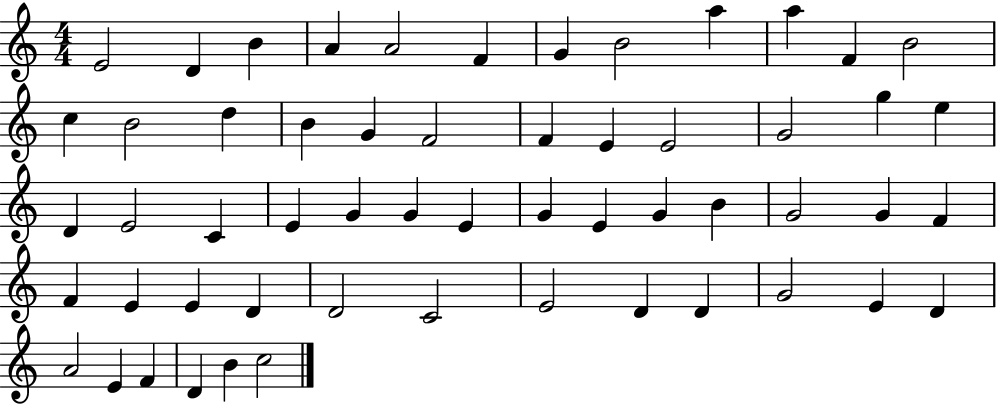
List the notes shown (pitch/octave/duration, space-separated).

E4/h D4/q B4/q A4/q A4/h F4/q G4/q B4/h A5/q A5/q F4/q B4/h C5/q B4/h D5/q B4/q G4/q F4/h F4/q E4/q E4/h G4/h G5/q E5/q D4/q E4/h C4/q E4/q G4/q G4/q E4/q G4/q E4/q G4/q B4/q G4/h G4/q F4/q F4/q E4/q E4/q D4/q D4/h C4/h E4/h D4/q D4/q G4/h E4/q D4/q A4/h E4/q F4/q D4/q B4/q C5/h